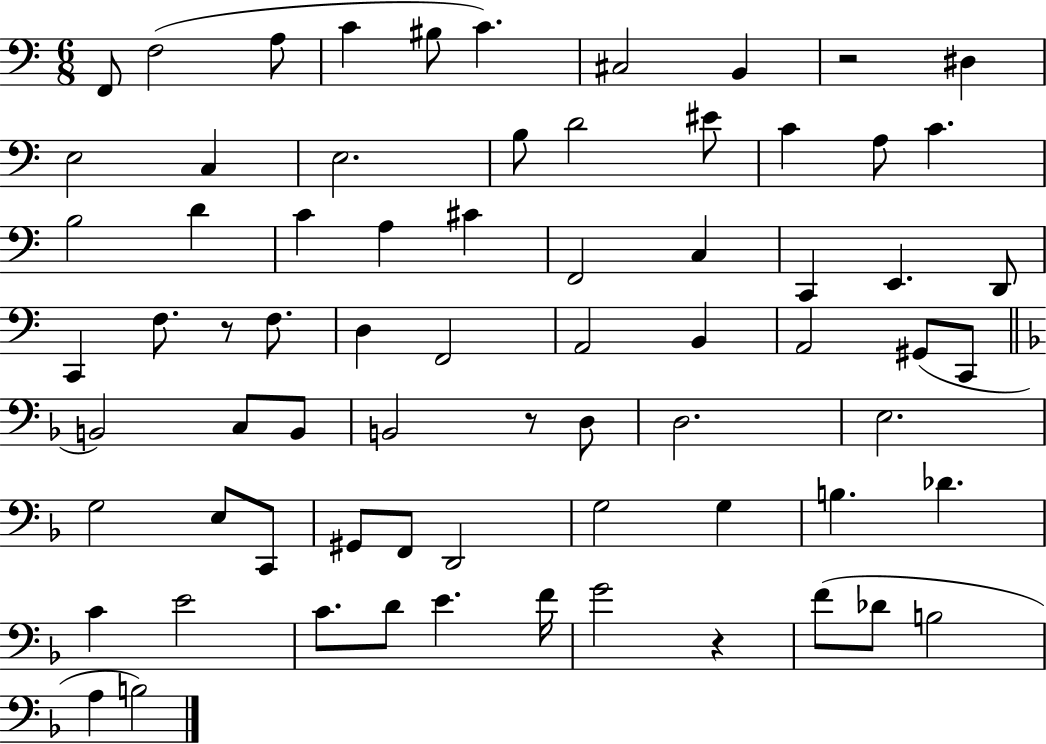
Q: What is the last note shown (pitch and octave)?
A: B3